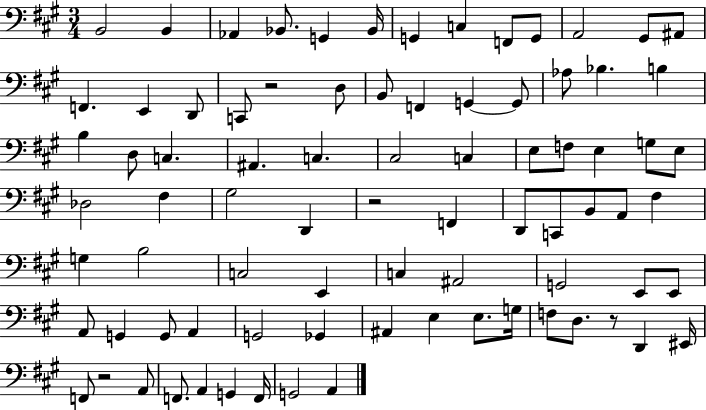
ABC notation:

X:1
T:
M:3/4
L:1/8
K:A clef=bass
B,,4 B,,2 | _A,,2 _B,,3/2 =G,,2 _B,,/2 | =G,,2 =C,2 =F,, =G,, | A,,4 G,, ^A,, |
=F,,3 E,,2 D,, | =C,, z4 D, | B,, =F,,2 =G,,2- =G,, | _A, _B,3 =B,2 |
B,2 D, =C,3 | ^A,,3 =C,3 | C,4 =C,2 | E, =F, E,2 =G, E, |
_D,4 F,2 | G,4 D,,2 | z4 =F,,2 | D,, =C,, B,, A,, F,2 |
=G,2 B,4 | =C,4 E,,2 | =C,2 ^A,,4 | =G,,4 E,, E,, |
A,, =G,,2 =G,, A,,2 | =G,,4 _G,,2 | ^A,,2 E,2 E,3/2 =G,/2 | =F, D,3/2 z D,,2 ^E,,/2 |
=F,, z4 A,, | =F,,3/2 A,,2 =G,,2 =F,,/2 | =G,,4 A,,2 |]